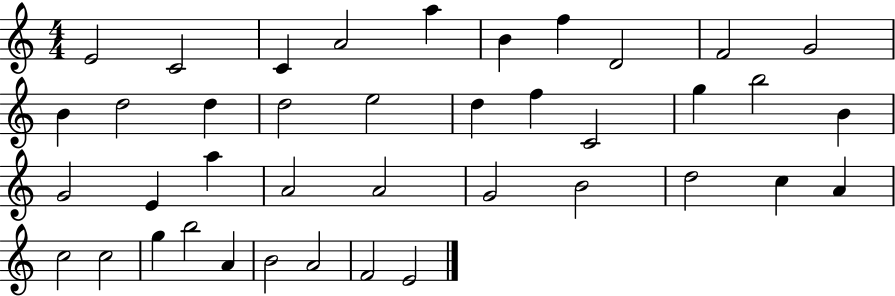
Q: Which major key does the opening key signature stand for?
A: C major